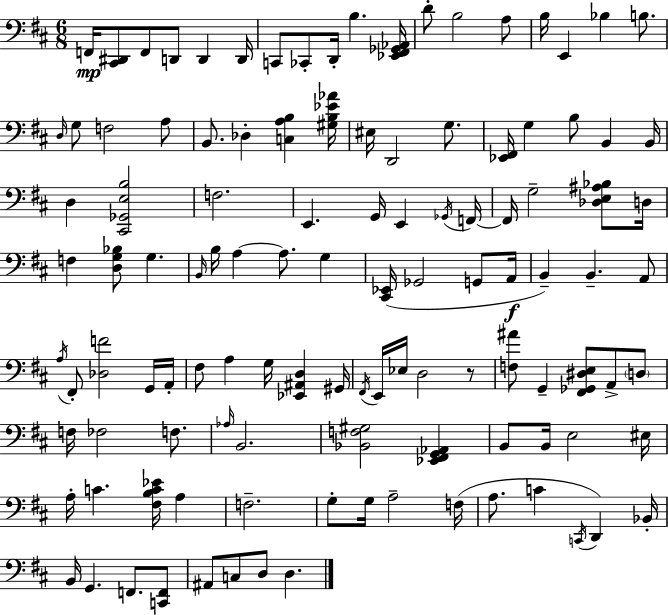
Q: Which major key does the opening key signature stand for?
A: D major